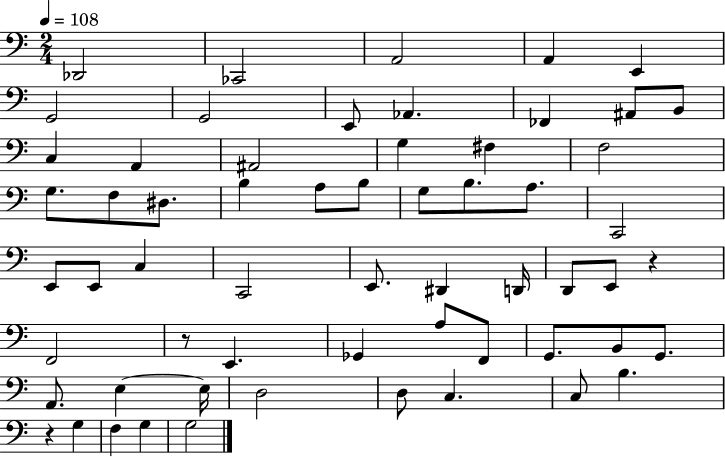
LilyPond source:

{
  \clef bass
  \numericTimeSignature
  \time 2/4
  \key c \major
  \tempo 4 = 108
  des,2 | ces,2 | a,2 | a,4 e,4 | \break g,2 | g,2 | e,8 aes,4. | fes,4 ais,8 b,8 | \break c4 a,4 | ais,2 | g4 fis4 | f2 | \break g8. f8 dis8. | b4 a8 b8 | g8 b8. a8. | c,2 | \break e,8 e,8 c4 | c,2 | e,8. dis,4 d,16 | d,8 e,8 r4 | \break f,2 | r8 e,4. | ges,4 a8 f,8 | g,8. b,8 g,8. | \break a,8. e4~ e16 | d2 | d8 c4. | c8 b4. | \break r4 g4 | f4 g4 | g2 | \bar "|."
}